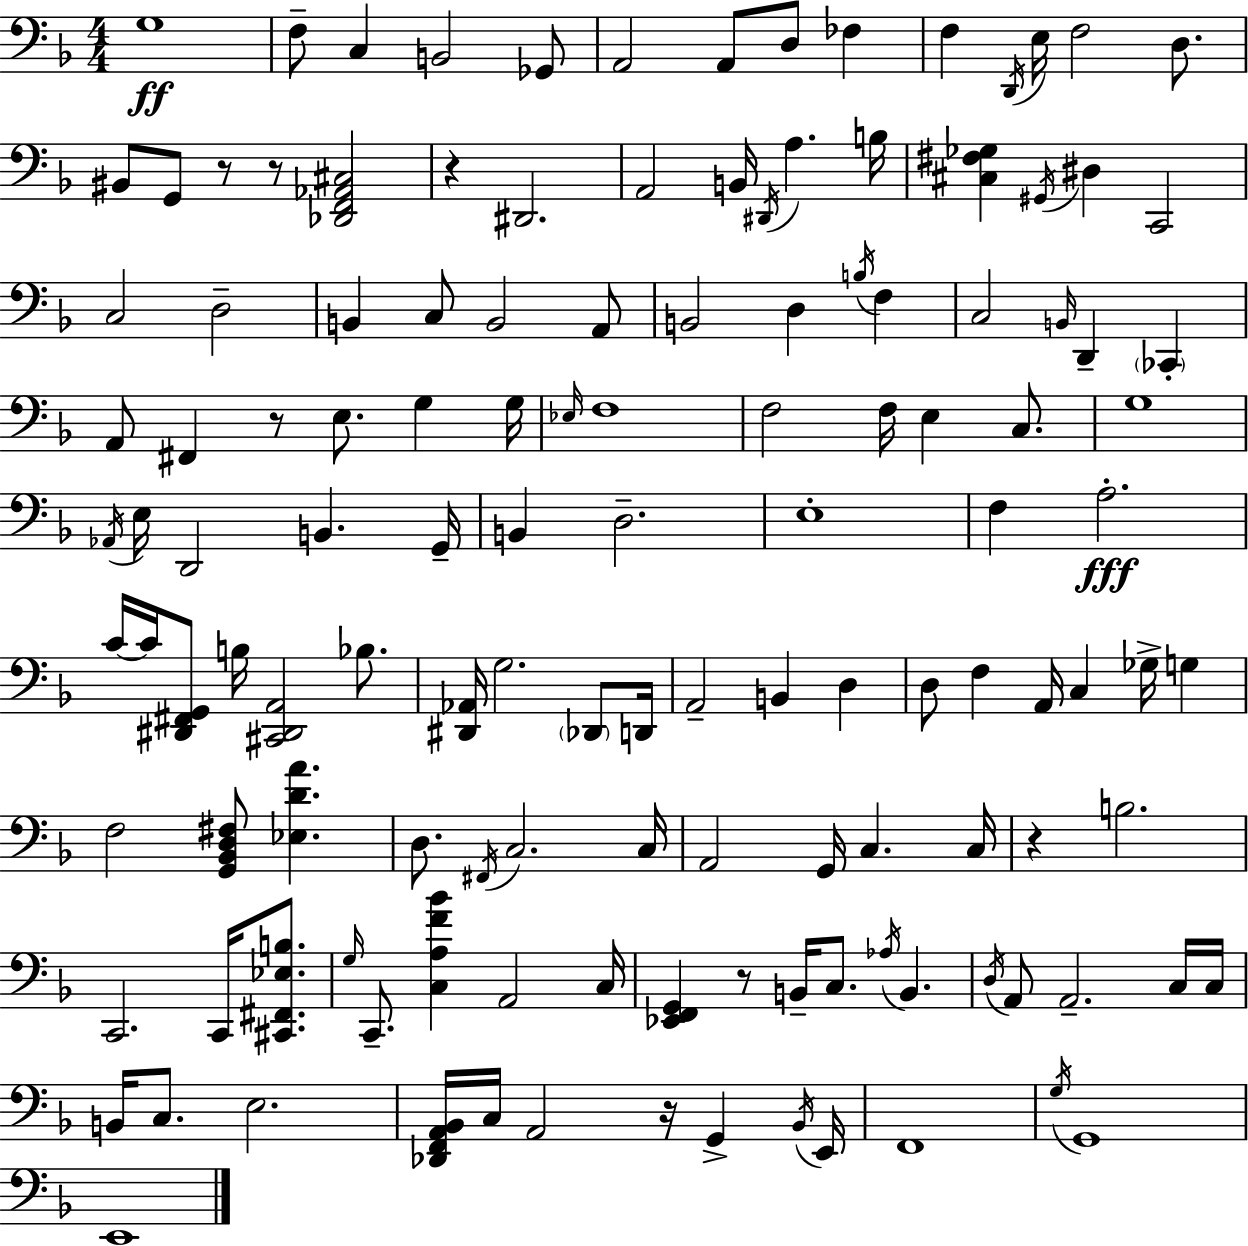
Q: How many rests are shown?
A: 7